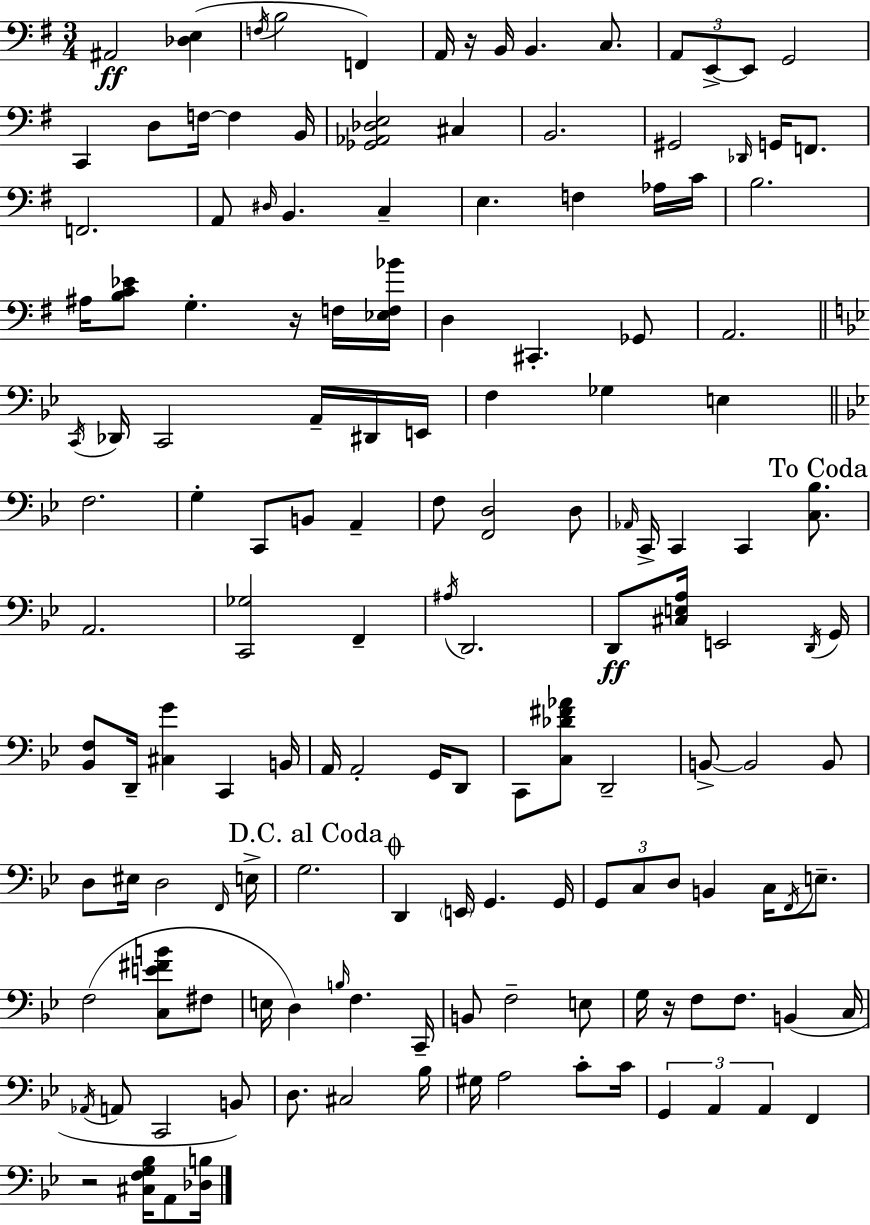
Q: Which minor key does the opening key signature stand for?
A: E minor